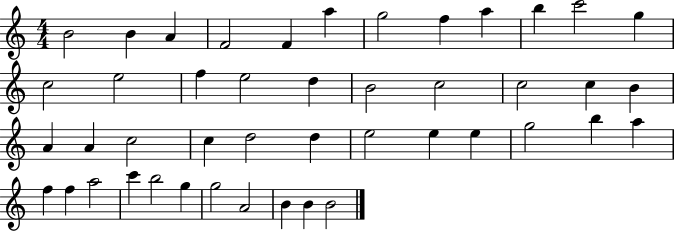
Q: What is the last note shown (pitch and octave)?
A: B4